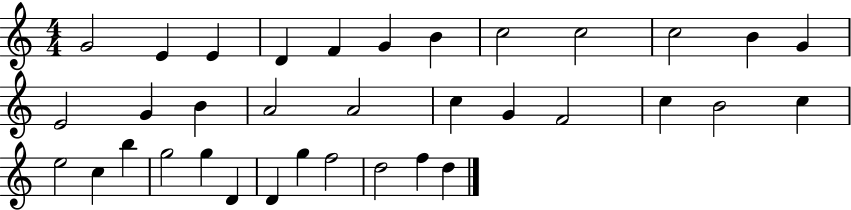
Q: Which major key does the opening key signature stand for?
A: C major